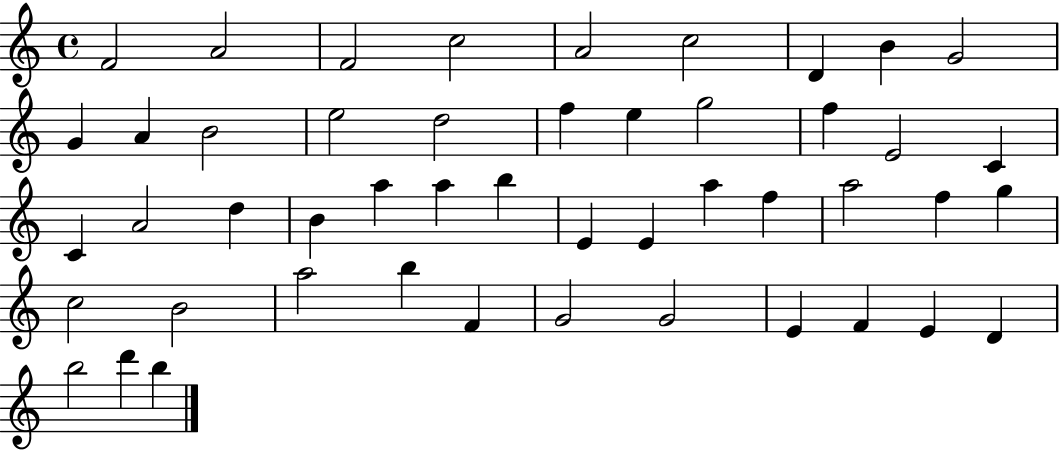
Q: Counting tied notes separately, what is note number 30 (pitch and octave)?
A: A5